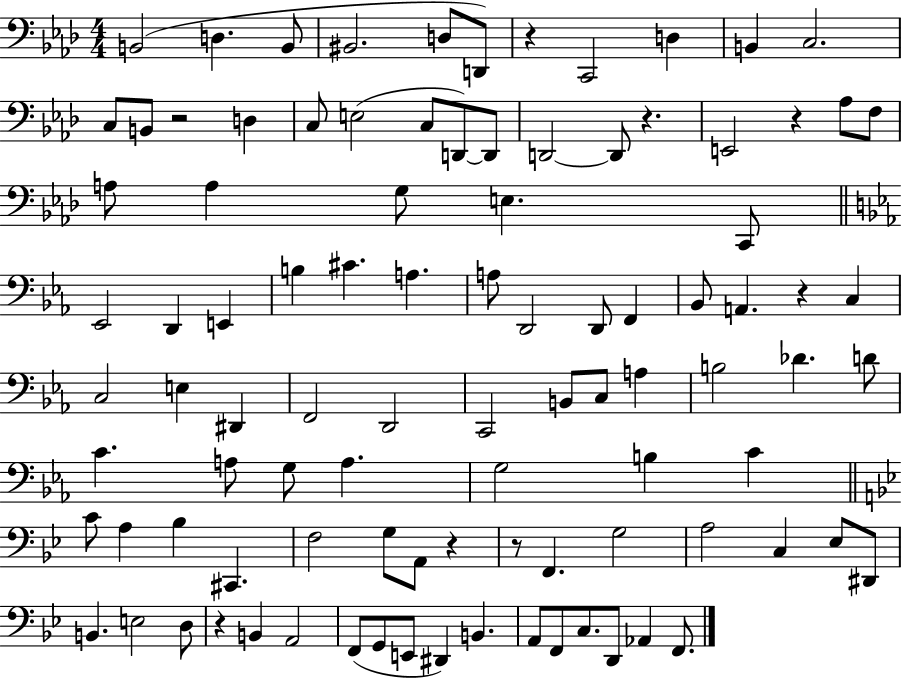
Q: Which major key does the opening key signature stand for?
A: Ab major